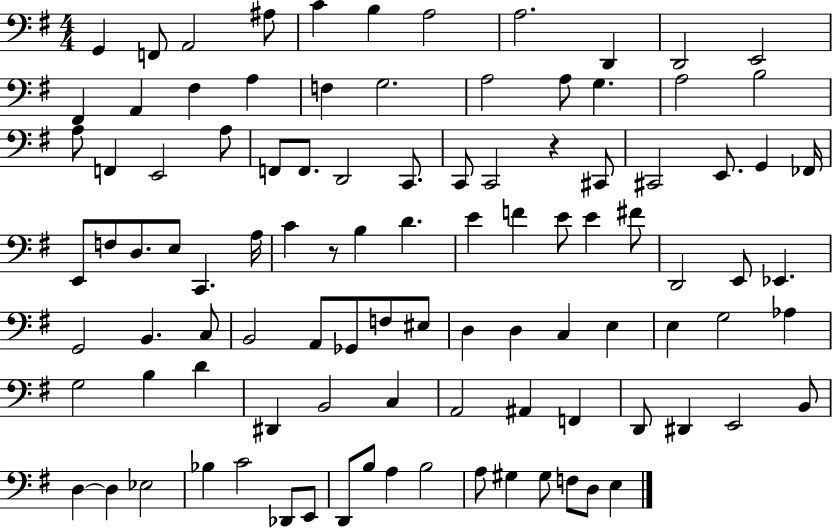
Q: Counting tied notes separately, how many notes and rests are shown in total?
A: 101